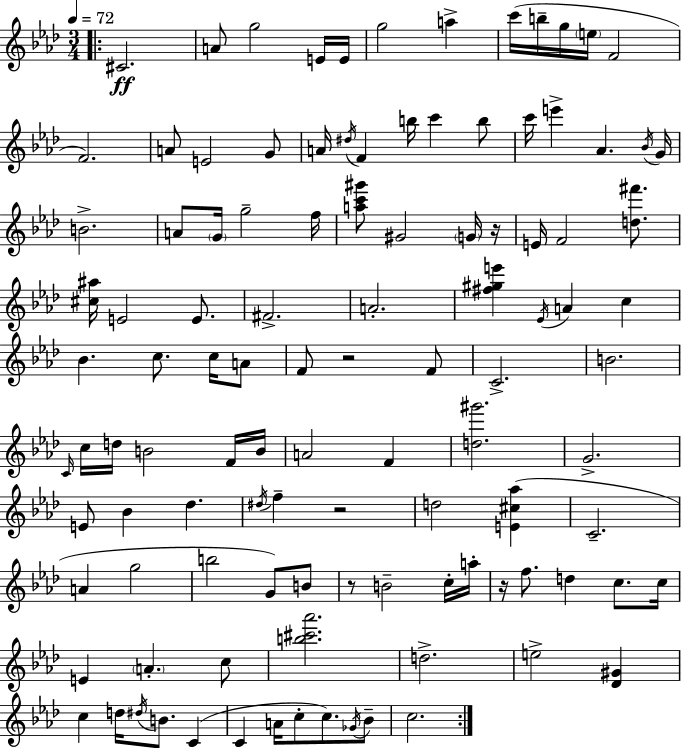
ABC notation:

X:1
T:
M:3/4
L:1/8
Q:1/4=72
K:Fm
|: !ff!^C6 | =A g4 =E/2 =E/2 | g4 !accent!=a2 | (c'/2 !tenuto!=b/2 g/2 =e/2 F4 |
F6) | =A =E4 G | =A/2 {/^d/2} F2 =b/2 c'2 =b | c'/2 !accent!=e'2 A3 {/B/2} G/2 |
!accent!=B6 | =A G/2 !tenuto!g4 f/2 | [=ac'^g'] ^G4 =G/2 z/2 | =E/2 F4 [=d^f']3/2 |
[^c^a]/2 =E4 =E3/2 | !accent!^F6 | .=A6 | [^f^g=e']2 {/_E/2} =A2 c2 |
B3 c3/2 c/2 =A | F z4 F | !accent!C6 | =B6 |
{C/2} c/2 =d/2 =B4 F/2 =B/2 | =A4 F2 | [=d^g']6 | !accent!G6 |
=E B2 d3 | {/^d/2} !tenuto!f2 z4 | =d4 ([=E^ca]2 | !tenuto!C6 |
=A2 g4 | =b4 G) =B | z !tenuto!=B4 .c/2 .=a/2 | z/2 f3/2 =d2 c3/2 c/2 |
=E2 .=A3 c | [=b^c'a']6 | !accent!=d6 | !accent!=e4 [D^G]2 |
c2 =d/2 {/^d/2} =B3/2 (C2 | C2 =A/2 .c c3/2) {/_G/2} !tenuto!B | c6 :|